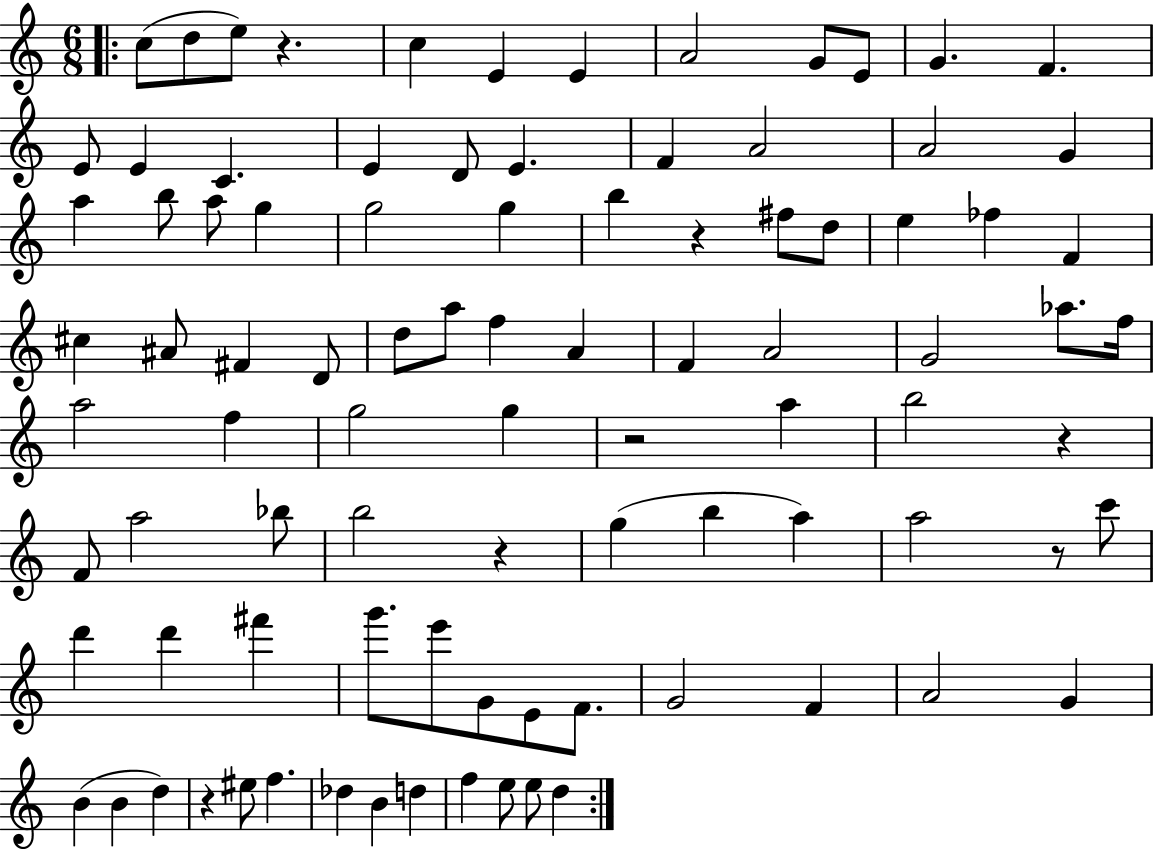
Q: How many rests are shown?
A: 7